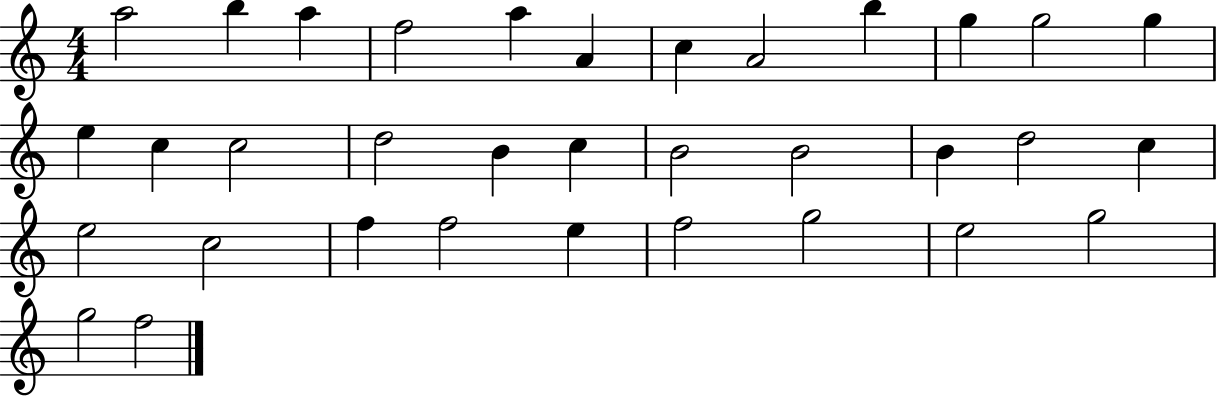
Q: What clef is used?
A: treble